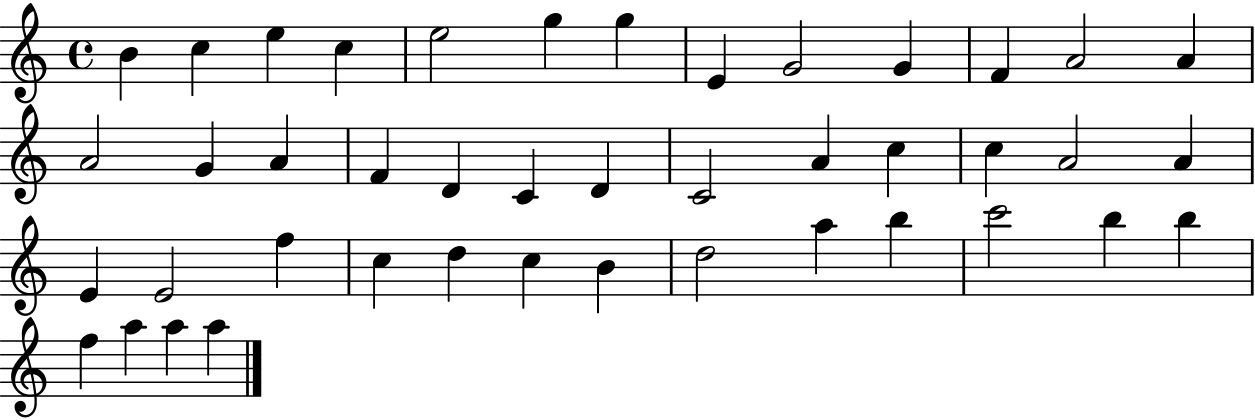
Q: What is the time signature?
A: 4/4